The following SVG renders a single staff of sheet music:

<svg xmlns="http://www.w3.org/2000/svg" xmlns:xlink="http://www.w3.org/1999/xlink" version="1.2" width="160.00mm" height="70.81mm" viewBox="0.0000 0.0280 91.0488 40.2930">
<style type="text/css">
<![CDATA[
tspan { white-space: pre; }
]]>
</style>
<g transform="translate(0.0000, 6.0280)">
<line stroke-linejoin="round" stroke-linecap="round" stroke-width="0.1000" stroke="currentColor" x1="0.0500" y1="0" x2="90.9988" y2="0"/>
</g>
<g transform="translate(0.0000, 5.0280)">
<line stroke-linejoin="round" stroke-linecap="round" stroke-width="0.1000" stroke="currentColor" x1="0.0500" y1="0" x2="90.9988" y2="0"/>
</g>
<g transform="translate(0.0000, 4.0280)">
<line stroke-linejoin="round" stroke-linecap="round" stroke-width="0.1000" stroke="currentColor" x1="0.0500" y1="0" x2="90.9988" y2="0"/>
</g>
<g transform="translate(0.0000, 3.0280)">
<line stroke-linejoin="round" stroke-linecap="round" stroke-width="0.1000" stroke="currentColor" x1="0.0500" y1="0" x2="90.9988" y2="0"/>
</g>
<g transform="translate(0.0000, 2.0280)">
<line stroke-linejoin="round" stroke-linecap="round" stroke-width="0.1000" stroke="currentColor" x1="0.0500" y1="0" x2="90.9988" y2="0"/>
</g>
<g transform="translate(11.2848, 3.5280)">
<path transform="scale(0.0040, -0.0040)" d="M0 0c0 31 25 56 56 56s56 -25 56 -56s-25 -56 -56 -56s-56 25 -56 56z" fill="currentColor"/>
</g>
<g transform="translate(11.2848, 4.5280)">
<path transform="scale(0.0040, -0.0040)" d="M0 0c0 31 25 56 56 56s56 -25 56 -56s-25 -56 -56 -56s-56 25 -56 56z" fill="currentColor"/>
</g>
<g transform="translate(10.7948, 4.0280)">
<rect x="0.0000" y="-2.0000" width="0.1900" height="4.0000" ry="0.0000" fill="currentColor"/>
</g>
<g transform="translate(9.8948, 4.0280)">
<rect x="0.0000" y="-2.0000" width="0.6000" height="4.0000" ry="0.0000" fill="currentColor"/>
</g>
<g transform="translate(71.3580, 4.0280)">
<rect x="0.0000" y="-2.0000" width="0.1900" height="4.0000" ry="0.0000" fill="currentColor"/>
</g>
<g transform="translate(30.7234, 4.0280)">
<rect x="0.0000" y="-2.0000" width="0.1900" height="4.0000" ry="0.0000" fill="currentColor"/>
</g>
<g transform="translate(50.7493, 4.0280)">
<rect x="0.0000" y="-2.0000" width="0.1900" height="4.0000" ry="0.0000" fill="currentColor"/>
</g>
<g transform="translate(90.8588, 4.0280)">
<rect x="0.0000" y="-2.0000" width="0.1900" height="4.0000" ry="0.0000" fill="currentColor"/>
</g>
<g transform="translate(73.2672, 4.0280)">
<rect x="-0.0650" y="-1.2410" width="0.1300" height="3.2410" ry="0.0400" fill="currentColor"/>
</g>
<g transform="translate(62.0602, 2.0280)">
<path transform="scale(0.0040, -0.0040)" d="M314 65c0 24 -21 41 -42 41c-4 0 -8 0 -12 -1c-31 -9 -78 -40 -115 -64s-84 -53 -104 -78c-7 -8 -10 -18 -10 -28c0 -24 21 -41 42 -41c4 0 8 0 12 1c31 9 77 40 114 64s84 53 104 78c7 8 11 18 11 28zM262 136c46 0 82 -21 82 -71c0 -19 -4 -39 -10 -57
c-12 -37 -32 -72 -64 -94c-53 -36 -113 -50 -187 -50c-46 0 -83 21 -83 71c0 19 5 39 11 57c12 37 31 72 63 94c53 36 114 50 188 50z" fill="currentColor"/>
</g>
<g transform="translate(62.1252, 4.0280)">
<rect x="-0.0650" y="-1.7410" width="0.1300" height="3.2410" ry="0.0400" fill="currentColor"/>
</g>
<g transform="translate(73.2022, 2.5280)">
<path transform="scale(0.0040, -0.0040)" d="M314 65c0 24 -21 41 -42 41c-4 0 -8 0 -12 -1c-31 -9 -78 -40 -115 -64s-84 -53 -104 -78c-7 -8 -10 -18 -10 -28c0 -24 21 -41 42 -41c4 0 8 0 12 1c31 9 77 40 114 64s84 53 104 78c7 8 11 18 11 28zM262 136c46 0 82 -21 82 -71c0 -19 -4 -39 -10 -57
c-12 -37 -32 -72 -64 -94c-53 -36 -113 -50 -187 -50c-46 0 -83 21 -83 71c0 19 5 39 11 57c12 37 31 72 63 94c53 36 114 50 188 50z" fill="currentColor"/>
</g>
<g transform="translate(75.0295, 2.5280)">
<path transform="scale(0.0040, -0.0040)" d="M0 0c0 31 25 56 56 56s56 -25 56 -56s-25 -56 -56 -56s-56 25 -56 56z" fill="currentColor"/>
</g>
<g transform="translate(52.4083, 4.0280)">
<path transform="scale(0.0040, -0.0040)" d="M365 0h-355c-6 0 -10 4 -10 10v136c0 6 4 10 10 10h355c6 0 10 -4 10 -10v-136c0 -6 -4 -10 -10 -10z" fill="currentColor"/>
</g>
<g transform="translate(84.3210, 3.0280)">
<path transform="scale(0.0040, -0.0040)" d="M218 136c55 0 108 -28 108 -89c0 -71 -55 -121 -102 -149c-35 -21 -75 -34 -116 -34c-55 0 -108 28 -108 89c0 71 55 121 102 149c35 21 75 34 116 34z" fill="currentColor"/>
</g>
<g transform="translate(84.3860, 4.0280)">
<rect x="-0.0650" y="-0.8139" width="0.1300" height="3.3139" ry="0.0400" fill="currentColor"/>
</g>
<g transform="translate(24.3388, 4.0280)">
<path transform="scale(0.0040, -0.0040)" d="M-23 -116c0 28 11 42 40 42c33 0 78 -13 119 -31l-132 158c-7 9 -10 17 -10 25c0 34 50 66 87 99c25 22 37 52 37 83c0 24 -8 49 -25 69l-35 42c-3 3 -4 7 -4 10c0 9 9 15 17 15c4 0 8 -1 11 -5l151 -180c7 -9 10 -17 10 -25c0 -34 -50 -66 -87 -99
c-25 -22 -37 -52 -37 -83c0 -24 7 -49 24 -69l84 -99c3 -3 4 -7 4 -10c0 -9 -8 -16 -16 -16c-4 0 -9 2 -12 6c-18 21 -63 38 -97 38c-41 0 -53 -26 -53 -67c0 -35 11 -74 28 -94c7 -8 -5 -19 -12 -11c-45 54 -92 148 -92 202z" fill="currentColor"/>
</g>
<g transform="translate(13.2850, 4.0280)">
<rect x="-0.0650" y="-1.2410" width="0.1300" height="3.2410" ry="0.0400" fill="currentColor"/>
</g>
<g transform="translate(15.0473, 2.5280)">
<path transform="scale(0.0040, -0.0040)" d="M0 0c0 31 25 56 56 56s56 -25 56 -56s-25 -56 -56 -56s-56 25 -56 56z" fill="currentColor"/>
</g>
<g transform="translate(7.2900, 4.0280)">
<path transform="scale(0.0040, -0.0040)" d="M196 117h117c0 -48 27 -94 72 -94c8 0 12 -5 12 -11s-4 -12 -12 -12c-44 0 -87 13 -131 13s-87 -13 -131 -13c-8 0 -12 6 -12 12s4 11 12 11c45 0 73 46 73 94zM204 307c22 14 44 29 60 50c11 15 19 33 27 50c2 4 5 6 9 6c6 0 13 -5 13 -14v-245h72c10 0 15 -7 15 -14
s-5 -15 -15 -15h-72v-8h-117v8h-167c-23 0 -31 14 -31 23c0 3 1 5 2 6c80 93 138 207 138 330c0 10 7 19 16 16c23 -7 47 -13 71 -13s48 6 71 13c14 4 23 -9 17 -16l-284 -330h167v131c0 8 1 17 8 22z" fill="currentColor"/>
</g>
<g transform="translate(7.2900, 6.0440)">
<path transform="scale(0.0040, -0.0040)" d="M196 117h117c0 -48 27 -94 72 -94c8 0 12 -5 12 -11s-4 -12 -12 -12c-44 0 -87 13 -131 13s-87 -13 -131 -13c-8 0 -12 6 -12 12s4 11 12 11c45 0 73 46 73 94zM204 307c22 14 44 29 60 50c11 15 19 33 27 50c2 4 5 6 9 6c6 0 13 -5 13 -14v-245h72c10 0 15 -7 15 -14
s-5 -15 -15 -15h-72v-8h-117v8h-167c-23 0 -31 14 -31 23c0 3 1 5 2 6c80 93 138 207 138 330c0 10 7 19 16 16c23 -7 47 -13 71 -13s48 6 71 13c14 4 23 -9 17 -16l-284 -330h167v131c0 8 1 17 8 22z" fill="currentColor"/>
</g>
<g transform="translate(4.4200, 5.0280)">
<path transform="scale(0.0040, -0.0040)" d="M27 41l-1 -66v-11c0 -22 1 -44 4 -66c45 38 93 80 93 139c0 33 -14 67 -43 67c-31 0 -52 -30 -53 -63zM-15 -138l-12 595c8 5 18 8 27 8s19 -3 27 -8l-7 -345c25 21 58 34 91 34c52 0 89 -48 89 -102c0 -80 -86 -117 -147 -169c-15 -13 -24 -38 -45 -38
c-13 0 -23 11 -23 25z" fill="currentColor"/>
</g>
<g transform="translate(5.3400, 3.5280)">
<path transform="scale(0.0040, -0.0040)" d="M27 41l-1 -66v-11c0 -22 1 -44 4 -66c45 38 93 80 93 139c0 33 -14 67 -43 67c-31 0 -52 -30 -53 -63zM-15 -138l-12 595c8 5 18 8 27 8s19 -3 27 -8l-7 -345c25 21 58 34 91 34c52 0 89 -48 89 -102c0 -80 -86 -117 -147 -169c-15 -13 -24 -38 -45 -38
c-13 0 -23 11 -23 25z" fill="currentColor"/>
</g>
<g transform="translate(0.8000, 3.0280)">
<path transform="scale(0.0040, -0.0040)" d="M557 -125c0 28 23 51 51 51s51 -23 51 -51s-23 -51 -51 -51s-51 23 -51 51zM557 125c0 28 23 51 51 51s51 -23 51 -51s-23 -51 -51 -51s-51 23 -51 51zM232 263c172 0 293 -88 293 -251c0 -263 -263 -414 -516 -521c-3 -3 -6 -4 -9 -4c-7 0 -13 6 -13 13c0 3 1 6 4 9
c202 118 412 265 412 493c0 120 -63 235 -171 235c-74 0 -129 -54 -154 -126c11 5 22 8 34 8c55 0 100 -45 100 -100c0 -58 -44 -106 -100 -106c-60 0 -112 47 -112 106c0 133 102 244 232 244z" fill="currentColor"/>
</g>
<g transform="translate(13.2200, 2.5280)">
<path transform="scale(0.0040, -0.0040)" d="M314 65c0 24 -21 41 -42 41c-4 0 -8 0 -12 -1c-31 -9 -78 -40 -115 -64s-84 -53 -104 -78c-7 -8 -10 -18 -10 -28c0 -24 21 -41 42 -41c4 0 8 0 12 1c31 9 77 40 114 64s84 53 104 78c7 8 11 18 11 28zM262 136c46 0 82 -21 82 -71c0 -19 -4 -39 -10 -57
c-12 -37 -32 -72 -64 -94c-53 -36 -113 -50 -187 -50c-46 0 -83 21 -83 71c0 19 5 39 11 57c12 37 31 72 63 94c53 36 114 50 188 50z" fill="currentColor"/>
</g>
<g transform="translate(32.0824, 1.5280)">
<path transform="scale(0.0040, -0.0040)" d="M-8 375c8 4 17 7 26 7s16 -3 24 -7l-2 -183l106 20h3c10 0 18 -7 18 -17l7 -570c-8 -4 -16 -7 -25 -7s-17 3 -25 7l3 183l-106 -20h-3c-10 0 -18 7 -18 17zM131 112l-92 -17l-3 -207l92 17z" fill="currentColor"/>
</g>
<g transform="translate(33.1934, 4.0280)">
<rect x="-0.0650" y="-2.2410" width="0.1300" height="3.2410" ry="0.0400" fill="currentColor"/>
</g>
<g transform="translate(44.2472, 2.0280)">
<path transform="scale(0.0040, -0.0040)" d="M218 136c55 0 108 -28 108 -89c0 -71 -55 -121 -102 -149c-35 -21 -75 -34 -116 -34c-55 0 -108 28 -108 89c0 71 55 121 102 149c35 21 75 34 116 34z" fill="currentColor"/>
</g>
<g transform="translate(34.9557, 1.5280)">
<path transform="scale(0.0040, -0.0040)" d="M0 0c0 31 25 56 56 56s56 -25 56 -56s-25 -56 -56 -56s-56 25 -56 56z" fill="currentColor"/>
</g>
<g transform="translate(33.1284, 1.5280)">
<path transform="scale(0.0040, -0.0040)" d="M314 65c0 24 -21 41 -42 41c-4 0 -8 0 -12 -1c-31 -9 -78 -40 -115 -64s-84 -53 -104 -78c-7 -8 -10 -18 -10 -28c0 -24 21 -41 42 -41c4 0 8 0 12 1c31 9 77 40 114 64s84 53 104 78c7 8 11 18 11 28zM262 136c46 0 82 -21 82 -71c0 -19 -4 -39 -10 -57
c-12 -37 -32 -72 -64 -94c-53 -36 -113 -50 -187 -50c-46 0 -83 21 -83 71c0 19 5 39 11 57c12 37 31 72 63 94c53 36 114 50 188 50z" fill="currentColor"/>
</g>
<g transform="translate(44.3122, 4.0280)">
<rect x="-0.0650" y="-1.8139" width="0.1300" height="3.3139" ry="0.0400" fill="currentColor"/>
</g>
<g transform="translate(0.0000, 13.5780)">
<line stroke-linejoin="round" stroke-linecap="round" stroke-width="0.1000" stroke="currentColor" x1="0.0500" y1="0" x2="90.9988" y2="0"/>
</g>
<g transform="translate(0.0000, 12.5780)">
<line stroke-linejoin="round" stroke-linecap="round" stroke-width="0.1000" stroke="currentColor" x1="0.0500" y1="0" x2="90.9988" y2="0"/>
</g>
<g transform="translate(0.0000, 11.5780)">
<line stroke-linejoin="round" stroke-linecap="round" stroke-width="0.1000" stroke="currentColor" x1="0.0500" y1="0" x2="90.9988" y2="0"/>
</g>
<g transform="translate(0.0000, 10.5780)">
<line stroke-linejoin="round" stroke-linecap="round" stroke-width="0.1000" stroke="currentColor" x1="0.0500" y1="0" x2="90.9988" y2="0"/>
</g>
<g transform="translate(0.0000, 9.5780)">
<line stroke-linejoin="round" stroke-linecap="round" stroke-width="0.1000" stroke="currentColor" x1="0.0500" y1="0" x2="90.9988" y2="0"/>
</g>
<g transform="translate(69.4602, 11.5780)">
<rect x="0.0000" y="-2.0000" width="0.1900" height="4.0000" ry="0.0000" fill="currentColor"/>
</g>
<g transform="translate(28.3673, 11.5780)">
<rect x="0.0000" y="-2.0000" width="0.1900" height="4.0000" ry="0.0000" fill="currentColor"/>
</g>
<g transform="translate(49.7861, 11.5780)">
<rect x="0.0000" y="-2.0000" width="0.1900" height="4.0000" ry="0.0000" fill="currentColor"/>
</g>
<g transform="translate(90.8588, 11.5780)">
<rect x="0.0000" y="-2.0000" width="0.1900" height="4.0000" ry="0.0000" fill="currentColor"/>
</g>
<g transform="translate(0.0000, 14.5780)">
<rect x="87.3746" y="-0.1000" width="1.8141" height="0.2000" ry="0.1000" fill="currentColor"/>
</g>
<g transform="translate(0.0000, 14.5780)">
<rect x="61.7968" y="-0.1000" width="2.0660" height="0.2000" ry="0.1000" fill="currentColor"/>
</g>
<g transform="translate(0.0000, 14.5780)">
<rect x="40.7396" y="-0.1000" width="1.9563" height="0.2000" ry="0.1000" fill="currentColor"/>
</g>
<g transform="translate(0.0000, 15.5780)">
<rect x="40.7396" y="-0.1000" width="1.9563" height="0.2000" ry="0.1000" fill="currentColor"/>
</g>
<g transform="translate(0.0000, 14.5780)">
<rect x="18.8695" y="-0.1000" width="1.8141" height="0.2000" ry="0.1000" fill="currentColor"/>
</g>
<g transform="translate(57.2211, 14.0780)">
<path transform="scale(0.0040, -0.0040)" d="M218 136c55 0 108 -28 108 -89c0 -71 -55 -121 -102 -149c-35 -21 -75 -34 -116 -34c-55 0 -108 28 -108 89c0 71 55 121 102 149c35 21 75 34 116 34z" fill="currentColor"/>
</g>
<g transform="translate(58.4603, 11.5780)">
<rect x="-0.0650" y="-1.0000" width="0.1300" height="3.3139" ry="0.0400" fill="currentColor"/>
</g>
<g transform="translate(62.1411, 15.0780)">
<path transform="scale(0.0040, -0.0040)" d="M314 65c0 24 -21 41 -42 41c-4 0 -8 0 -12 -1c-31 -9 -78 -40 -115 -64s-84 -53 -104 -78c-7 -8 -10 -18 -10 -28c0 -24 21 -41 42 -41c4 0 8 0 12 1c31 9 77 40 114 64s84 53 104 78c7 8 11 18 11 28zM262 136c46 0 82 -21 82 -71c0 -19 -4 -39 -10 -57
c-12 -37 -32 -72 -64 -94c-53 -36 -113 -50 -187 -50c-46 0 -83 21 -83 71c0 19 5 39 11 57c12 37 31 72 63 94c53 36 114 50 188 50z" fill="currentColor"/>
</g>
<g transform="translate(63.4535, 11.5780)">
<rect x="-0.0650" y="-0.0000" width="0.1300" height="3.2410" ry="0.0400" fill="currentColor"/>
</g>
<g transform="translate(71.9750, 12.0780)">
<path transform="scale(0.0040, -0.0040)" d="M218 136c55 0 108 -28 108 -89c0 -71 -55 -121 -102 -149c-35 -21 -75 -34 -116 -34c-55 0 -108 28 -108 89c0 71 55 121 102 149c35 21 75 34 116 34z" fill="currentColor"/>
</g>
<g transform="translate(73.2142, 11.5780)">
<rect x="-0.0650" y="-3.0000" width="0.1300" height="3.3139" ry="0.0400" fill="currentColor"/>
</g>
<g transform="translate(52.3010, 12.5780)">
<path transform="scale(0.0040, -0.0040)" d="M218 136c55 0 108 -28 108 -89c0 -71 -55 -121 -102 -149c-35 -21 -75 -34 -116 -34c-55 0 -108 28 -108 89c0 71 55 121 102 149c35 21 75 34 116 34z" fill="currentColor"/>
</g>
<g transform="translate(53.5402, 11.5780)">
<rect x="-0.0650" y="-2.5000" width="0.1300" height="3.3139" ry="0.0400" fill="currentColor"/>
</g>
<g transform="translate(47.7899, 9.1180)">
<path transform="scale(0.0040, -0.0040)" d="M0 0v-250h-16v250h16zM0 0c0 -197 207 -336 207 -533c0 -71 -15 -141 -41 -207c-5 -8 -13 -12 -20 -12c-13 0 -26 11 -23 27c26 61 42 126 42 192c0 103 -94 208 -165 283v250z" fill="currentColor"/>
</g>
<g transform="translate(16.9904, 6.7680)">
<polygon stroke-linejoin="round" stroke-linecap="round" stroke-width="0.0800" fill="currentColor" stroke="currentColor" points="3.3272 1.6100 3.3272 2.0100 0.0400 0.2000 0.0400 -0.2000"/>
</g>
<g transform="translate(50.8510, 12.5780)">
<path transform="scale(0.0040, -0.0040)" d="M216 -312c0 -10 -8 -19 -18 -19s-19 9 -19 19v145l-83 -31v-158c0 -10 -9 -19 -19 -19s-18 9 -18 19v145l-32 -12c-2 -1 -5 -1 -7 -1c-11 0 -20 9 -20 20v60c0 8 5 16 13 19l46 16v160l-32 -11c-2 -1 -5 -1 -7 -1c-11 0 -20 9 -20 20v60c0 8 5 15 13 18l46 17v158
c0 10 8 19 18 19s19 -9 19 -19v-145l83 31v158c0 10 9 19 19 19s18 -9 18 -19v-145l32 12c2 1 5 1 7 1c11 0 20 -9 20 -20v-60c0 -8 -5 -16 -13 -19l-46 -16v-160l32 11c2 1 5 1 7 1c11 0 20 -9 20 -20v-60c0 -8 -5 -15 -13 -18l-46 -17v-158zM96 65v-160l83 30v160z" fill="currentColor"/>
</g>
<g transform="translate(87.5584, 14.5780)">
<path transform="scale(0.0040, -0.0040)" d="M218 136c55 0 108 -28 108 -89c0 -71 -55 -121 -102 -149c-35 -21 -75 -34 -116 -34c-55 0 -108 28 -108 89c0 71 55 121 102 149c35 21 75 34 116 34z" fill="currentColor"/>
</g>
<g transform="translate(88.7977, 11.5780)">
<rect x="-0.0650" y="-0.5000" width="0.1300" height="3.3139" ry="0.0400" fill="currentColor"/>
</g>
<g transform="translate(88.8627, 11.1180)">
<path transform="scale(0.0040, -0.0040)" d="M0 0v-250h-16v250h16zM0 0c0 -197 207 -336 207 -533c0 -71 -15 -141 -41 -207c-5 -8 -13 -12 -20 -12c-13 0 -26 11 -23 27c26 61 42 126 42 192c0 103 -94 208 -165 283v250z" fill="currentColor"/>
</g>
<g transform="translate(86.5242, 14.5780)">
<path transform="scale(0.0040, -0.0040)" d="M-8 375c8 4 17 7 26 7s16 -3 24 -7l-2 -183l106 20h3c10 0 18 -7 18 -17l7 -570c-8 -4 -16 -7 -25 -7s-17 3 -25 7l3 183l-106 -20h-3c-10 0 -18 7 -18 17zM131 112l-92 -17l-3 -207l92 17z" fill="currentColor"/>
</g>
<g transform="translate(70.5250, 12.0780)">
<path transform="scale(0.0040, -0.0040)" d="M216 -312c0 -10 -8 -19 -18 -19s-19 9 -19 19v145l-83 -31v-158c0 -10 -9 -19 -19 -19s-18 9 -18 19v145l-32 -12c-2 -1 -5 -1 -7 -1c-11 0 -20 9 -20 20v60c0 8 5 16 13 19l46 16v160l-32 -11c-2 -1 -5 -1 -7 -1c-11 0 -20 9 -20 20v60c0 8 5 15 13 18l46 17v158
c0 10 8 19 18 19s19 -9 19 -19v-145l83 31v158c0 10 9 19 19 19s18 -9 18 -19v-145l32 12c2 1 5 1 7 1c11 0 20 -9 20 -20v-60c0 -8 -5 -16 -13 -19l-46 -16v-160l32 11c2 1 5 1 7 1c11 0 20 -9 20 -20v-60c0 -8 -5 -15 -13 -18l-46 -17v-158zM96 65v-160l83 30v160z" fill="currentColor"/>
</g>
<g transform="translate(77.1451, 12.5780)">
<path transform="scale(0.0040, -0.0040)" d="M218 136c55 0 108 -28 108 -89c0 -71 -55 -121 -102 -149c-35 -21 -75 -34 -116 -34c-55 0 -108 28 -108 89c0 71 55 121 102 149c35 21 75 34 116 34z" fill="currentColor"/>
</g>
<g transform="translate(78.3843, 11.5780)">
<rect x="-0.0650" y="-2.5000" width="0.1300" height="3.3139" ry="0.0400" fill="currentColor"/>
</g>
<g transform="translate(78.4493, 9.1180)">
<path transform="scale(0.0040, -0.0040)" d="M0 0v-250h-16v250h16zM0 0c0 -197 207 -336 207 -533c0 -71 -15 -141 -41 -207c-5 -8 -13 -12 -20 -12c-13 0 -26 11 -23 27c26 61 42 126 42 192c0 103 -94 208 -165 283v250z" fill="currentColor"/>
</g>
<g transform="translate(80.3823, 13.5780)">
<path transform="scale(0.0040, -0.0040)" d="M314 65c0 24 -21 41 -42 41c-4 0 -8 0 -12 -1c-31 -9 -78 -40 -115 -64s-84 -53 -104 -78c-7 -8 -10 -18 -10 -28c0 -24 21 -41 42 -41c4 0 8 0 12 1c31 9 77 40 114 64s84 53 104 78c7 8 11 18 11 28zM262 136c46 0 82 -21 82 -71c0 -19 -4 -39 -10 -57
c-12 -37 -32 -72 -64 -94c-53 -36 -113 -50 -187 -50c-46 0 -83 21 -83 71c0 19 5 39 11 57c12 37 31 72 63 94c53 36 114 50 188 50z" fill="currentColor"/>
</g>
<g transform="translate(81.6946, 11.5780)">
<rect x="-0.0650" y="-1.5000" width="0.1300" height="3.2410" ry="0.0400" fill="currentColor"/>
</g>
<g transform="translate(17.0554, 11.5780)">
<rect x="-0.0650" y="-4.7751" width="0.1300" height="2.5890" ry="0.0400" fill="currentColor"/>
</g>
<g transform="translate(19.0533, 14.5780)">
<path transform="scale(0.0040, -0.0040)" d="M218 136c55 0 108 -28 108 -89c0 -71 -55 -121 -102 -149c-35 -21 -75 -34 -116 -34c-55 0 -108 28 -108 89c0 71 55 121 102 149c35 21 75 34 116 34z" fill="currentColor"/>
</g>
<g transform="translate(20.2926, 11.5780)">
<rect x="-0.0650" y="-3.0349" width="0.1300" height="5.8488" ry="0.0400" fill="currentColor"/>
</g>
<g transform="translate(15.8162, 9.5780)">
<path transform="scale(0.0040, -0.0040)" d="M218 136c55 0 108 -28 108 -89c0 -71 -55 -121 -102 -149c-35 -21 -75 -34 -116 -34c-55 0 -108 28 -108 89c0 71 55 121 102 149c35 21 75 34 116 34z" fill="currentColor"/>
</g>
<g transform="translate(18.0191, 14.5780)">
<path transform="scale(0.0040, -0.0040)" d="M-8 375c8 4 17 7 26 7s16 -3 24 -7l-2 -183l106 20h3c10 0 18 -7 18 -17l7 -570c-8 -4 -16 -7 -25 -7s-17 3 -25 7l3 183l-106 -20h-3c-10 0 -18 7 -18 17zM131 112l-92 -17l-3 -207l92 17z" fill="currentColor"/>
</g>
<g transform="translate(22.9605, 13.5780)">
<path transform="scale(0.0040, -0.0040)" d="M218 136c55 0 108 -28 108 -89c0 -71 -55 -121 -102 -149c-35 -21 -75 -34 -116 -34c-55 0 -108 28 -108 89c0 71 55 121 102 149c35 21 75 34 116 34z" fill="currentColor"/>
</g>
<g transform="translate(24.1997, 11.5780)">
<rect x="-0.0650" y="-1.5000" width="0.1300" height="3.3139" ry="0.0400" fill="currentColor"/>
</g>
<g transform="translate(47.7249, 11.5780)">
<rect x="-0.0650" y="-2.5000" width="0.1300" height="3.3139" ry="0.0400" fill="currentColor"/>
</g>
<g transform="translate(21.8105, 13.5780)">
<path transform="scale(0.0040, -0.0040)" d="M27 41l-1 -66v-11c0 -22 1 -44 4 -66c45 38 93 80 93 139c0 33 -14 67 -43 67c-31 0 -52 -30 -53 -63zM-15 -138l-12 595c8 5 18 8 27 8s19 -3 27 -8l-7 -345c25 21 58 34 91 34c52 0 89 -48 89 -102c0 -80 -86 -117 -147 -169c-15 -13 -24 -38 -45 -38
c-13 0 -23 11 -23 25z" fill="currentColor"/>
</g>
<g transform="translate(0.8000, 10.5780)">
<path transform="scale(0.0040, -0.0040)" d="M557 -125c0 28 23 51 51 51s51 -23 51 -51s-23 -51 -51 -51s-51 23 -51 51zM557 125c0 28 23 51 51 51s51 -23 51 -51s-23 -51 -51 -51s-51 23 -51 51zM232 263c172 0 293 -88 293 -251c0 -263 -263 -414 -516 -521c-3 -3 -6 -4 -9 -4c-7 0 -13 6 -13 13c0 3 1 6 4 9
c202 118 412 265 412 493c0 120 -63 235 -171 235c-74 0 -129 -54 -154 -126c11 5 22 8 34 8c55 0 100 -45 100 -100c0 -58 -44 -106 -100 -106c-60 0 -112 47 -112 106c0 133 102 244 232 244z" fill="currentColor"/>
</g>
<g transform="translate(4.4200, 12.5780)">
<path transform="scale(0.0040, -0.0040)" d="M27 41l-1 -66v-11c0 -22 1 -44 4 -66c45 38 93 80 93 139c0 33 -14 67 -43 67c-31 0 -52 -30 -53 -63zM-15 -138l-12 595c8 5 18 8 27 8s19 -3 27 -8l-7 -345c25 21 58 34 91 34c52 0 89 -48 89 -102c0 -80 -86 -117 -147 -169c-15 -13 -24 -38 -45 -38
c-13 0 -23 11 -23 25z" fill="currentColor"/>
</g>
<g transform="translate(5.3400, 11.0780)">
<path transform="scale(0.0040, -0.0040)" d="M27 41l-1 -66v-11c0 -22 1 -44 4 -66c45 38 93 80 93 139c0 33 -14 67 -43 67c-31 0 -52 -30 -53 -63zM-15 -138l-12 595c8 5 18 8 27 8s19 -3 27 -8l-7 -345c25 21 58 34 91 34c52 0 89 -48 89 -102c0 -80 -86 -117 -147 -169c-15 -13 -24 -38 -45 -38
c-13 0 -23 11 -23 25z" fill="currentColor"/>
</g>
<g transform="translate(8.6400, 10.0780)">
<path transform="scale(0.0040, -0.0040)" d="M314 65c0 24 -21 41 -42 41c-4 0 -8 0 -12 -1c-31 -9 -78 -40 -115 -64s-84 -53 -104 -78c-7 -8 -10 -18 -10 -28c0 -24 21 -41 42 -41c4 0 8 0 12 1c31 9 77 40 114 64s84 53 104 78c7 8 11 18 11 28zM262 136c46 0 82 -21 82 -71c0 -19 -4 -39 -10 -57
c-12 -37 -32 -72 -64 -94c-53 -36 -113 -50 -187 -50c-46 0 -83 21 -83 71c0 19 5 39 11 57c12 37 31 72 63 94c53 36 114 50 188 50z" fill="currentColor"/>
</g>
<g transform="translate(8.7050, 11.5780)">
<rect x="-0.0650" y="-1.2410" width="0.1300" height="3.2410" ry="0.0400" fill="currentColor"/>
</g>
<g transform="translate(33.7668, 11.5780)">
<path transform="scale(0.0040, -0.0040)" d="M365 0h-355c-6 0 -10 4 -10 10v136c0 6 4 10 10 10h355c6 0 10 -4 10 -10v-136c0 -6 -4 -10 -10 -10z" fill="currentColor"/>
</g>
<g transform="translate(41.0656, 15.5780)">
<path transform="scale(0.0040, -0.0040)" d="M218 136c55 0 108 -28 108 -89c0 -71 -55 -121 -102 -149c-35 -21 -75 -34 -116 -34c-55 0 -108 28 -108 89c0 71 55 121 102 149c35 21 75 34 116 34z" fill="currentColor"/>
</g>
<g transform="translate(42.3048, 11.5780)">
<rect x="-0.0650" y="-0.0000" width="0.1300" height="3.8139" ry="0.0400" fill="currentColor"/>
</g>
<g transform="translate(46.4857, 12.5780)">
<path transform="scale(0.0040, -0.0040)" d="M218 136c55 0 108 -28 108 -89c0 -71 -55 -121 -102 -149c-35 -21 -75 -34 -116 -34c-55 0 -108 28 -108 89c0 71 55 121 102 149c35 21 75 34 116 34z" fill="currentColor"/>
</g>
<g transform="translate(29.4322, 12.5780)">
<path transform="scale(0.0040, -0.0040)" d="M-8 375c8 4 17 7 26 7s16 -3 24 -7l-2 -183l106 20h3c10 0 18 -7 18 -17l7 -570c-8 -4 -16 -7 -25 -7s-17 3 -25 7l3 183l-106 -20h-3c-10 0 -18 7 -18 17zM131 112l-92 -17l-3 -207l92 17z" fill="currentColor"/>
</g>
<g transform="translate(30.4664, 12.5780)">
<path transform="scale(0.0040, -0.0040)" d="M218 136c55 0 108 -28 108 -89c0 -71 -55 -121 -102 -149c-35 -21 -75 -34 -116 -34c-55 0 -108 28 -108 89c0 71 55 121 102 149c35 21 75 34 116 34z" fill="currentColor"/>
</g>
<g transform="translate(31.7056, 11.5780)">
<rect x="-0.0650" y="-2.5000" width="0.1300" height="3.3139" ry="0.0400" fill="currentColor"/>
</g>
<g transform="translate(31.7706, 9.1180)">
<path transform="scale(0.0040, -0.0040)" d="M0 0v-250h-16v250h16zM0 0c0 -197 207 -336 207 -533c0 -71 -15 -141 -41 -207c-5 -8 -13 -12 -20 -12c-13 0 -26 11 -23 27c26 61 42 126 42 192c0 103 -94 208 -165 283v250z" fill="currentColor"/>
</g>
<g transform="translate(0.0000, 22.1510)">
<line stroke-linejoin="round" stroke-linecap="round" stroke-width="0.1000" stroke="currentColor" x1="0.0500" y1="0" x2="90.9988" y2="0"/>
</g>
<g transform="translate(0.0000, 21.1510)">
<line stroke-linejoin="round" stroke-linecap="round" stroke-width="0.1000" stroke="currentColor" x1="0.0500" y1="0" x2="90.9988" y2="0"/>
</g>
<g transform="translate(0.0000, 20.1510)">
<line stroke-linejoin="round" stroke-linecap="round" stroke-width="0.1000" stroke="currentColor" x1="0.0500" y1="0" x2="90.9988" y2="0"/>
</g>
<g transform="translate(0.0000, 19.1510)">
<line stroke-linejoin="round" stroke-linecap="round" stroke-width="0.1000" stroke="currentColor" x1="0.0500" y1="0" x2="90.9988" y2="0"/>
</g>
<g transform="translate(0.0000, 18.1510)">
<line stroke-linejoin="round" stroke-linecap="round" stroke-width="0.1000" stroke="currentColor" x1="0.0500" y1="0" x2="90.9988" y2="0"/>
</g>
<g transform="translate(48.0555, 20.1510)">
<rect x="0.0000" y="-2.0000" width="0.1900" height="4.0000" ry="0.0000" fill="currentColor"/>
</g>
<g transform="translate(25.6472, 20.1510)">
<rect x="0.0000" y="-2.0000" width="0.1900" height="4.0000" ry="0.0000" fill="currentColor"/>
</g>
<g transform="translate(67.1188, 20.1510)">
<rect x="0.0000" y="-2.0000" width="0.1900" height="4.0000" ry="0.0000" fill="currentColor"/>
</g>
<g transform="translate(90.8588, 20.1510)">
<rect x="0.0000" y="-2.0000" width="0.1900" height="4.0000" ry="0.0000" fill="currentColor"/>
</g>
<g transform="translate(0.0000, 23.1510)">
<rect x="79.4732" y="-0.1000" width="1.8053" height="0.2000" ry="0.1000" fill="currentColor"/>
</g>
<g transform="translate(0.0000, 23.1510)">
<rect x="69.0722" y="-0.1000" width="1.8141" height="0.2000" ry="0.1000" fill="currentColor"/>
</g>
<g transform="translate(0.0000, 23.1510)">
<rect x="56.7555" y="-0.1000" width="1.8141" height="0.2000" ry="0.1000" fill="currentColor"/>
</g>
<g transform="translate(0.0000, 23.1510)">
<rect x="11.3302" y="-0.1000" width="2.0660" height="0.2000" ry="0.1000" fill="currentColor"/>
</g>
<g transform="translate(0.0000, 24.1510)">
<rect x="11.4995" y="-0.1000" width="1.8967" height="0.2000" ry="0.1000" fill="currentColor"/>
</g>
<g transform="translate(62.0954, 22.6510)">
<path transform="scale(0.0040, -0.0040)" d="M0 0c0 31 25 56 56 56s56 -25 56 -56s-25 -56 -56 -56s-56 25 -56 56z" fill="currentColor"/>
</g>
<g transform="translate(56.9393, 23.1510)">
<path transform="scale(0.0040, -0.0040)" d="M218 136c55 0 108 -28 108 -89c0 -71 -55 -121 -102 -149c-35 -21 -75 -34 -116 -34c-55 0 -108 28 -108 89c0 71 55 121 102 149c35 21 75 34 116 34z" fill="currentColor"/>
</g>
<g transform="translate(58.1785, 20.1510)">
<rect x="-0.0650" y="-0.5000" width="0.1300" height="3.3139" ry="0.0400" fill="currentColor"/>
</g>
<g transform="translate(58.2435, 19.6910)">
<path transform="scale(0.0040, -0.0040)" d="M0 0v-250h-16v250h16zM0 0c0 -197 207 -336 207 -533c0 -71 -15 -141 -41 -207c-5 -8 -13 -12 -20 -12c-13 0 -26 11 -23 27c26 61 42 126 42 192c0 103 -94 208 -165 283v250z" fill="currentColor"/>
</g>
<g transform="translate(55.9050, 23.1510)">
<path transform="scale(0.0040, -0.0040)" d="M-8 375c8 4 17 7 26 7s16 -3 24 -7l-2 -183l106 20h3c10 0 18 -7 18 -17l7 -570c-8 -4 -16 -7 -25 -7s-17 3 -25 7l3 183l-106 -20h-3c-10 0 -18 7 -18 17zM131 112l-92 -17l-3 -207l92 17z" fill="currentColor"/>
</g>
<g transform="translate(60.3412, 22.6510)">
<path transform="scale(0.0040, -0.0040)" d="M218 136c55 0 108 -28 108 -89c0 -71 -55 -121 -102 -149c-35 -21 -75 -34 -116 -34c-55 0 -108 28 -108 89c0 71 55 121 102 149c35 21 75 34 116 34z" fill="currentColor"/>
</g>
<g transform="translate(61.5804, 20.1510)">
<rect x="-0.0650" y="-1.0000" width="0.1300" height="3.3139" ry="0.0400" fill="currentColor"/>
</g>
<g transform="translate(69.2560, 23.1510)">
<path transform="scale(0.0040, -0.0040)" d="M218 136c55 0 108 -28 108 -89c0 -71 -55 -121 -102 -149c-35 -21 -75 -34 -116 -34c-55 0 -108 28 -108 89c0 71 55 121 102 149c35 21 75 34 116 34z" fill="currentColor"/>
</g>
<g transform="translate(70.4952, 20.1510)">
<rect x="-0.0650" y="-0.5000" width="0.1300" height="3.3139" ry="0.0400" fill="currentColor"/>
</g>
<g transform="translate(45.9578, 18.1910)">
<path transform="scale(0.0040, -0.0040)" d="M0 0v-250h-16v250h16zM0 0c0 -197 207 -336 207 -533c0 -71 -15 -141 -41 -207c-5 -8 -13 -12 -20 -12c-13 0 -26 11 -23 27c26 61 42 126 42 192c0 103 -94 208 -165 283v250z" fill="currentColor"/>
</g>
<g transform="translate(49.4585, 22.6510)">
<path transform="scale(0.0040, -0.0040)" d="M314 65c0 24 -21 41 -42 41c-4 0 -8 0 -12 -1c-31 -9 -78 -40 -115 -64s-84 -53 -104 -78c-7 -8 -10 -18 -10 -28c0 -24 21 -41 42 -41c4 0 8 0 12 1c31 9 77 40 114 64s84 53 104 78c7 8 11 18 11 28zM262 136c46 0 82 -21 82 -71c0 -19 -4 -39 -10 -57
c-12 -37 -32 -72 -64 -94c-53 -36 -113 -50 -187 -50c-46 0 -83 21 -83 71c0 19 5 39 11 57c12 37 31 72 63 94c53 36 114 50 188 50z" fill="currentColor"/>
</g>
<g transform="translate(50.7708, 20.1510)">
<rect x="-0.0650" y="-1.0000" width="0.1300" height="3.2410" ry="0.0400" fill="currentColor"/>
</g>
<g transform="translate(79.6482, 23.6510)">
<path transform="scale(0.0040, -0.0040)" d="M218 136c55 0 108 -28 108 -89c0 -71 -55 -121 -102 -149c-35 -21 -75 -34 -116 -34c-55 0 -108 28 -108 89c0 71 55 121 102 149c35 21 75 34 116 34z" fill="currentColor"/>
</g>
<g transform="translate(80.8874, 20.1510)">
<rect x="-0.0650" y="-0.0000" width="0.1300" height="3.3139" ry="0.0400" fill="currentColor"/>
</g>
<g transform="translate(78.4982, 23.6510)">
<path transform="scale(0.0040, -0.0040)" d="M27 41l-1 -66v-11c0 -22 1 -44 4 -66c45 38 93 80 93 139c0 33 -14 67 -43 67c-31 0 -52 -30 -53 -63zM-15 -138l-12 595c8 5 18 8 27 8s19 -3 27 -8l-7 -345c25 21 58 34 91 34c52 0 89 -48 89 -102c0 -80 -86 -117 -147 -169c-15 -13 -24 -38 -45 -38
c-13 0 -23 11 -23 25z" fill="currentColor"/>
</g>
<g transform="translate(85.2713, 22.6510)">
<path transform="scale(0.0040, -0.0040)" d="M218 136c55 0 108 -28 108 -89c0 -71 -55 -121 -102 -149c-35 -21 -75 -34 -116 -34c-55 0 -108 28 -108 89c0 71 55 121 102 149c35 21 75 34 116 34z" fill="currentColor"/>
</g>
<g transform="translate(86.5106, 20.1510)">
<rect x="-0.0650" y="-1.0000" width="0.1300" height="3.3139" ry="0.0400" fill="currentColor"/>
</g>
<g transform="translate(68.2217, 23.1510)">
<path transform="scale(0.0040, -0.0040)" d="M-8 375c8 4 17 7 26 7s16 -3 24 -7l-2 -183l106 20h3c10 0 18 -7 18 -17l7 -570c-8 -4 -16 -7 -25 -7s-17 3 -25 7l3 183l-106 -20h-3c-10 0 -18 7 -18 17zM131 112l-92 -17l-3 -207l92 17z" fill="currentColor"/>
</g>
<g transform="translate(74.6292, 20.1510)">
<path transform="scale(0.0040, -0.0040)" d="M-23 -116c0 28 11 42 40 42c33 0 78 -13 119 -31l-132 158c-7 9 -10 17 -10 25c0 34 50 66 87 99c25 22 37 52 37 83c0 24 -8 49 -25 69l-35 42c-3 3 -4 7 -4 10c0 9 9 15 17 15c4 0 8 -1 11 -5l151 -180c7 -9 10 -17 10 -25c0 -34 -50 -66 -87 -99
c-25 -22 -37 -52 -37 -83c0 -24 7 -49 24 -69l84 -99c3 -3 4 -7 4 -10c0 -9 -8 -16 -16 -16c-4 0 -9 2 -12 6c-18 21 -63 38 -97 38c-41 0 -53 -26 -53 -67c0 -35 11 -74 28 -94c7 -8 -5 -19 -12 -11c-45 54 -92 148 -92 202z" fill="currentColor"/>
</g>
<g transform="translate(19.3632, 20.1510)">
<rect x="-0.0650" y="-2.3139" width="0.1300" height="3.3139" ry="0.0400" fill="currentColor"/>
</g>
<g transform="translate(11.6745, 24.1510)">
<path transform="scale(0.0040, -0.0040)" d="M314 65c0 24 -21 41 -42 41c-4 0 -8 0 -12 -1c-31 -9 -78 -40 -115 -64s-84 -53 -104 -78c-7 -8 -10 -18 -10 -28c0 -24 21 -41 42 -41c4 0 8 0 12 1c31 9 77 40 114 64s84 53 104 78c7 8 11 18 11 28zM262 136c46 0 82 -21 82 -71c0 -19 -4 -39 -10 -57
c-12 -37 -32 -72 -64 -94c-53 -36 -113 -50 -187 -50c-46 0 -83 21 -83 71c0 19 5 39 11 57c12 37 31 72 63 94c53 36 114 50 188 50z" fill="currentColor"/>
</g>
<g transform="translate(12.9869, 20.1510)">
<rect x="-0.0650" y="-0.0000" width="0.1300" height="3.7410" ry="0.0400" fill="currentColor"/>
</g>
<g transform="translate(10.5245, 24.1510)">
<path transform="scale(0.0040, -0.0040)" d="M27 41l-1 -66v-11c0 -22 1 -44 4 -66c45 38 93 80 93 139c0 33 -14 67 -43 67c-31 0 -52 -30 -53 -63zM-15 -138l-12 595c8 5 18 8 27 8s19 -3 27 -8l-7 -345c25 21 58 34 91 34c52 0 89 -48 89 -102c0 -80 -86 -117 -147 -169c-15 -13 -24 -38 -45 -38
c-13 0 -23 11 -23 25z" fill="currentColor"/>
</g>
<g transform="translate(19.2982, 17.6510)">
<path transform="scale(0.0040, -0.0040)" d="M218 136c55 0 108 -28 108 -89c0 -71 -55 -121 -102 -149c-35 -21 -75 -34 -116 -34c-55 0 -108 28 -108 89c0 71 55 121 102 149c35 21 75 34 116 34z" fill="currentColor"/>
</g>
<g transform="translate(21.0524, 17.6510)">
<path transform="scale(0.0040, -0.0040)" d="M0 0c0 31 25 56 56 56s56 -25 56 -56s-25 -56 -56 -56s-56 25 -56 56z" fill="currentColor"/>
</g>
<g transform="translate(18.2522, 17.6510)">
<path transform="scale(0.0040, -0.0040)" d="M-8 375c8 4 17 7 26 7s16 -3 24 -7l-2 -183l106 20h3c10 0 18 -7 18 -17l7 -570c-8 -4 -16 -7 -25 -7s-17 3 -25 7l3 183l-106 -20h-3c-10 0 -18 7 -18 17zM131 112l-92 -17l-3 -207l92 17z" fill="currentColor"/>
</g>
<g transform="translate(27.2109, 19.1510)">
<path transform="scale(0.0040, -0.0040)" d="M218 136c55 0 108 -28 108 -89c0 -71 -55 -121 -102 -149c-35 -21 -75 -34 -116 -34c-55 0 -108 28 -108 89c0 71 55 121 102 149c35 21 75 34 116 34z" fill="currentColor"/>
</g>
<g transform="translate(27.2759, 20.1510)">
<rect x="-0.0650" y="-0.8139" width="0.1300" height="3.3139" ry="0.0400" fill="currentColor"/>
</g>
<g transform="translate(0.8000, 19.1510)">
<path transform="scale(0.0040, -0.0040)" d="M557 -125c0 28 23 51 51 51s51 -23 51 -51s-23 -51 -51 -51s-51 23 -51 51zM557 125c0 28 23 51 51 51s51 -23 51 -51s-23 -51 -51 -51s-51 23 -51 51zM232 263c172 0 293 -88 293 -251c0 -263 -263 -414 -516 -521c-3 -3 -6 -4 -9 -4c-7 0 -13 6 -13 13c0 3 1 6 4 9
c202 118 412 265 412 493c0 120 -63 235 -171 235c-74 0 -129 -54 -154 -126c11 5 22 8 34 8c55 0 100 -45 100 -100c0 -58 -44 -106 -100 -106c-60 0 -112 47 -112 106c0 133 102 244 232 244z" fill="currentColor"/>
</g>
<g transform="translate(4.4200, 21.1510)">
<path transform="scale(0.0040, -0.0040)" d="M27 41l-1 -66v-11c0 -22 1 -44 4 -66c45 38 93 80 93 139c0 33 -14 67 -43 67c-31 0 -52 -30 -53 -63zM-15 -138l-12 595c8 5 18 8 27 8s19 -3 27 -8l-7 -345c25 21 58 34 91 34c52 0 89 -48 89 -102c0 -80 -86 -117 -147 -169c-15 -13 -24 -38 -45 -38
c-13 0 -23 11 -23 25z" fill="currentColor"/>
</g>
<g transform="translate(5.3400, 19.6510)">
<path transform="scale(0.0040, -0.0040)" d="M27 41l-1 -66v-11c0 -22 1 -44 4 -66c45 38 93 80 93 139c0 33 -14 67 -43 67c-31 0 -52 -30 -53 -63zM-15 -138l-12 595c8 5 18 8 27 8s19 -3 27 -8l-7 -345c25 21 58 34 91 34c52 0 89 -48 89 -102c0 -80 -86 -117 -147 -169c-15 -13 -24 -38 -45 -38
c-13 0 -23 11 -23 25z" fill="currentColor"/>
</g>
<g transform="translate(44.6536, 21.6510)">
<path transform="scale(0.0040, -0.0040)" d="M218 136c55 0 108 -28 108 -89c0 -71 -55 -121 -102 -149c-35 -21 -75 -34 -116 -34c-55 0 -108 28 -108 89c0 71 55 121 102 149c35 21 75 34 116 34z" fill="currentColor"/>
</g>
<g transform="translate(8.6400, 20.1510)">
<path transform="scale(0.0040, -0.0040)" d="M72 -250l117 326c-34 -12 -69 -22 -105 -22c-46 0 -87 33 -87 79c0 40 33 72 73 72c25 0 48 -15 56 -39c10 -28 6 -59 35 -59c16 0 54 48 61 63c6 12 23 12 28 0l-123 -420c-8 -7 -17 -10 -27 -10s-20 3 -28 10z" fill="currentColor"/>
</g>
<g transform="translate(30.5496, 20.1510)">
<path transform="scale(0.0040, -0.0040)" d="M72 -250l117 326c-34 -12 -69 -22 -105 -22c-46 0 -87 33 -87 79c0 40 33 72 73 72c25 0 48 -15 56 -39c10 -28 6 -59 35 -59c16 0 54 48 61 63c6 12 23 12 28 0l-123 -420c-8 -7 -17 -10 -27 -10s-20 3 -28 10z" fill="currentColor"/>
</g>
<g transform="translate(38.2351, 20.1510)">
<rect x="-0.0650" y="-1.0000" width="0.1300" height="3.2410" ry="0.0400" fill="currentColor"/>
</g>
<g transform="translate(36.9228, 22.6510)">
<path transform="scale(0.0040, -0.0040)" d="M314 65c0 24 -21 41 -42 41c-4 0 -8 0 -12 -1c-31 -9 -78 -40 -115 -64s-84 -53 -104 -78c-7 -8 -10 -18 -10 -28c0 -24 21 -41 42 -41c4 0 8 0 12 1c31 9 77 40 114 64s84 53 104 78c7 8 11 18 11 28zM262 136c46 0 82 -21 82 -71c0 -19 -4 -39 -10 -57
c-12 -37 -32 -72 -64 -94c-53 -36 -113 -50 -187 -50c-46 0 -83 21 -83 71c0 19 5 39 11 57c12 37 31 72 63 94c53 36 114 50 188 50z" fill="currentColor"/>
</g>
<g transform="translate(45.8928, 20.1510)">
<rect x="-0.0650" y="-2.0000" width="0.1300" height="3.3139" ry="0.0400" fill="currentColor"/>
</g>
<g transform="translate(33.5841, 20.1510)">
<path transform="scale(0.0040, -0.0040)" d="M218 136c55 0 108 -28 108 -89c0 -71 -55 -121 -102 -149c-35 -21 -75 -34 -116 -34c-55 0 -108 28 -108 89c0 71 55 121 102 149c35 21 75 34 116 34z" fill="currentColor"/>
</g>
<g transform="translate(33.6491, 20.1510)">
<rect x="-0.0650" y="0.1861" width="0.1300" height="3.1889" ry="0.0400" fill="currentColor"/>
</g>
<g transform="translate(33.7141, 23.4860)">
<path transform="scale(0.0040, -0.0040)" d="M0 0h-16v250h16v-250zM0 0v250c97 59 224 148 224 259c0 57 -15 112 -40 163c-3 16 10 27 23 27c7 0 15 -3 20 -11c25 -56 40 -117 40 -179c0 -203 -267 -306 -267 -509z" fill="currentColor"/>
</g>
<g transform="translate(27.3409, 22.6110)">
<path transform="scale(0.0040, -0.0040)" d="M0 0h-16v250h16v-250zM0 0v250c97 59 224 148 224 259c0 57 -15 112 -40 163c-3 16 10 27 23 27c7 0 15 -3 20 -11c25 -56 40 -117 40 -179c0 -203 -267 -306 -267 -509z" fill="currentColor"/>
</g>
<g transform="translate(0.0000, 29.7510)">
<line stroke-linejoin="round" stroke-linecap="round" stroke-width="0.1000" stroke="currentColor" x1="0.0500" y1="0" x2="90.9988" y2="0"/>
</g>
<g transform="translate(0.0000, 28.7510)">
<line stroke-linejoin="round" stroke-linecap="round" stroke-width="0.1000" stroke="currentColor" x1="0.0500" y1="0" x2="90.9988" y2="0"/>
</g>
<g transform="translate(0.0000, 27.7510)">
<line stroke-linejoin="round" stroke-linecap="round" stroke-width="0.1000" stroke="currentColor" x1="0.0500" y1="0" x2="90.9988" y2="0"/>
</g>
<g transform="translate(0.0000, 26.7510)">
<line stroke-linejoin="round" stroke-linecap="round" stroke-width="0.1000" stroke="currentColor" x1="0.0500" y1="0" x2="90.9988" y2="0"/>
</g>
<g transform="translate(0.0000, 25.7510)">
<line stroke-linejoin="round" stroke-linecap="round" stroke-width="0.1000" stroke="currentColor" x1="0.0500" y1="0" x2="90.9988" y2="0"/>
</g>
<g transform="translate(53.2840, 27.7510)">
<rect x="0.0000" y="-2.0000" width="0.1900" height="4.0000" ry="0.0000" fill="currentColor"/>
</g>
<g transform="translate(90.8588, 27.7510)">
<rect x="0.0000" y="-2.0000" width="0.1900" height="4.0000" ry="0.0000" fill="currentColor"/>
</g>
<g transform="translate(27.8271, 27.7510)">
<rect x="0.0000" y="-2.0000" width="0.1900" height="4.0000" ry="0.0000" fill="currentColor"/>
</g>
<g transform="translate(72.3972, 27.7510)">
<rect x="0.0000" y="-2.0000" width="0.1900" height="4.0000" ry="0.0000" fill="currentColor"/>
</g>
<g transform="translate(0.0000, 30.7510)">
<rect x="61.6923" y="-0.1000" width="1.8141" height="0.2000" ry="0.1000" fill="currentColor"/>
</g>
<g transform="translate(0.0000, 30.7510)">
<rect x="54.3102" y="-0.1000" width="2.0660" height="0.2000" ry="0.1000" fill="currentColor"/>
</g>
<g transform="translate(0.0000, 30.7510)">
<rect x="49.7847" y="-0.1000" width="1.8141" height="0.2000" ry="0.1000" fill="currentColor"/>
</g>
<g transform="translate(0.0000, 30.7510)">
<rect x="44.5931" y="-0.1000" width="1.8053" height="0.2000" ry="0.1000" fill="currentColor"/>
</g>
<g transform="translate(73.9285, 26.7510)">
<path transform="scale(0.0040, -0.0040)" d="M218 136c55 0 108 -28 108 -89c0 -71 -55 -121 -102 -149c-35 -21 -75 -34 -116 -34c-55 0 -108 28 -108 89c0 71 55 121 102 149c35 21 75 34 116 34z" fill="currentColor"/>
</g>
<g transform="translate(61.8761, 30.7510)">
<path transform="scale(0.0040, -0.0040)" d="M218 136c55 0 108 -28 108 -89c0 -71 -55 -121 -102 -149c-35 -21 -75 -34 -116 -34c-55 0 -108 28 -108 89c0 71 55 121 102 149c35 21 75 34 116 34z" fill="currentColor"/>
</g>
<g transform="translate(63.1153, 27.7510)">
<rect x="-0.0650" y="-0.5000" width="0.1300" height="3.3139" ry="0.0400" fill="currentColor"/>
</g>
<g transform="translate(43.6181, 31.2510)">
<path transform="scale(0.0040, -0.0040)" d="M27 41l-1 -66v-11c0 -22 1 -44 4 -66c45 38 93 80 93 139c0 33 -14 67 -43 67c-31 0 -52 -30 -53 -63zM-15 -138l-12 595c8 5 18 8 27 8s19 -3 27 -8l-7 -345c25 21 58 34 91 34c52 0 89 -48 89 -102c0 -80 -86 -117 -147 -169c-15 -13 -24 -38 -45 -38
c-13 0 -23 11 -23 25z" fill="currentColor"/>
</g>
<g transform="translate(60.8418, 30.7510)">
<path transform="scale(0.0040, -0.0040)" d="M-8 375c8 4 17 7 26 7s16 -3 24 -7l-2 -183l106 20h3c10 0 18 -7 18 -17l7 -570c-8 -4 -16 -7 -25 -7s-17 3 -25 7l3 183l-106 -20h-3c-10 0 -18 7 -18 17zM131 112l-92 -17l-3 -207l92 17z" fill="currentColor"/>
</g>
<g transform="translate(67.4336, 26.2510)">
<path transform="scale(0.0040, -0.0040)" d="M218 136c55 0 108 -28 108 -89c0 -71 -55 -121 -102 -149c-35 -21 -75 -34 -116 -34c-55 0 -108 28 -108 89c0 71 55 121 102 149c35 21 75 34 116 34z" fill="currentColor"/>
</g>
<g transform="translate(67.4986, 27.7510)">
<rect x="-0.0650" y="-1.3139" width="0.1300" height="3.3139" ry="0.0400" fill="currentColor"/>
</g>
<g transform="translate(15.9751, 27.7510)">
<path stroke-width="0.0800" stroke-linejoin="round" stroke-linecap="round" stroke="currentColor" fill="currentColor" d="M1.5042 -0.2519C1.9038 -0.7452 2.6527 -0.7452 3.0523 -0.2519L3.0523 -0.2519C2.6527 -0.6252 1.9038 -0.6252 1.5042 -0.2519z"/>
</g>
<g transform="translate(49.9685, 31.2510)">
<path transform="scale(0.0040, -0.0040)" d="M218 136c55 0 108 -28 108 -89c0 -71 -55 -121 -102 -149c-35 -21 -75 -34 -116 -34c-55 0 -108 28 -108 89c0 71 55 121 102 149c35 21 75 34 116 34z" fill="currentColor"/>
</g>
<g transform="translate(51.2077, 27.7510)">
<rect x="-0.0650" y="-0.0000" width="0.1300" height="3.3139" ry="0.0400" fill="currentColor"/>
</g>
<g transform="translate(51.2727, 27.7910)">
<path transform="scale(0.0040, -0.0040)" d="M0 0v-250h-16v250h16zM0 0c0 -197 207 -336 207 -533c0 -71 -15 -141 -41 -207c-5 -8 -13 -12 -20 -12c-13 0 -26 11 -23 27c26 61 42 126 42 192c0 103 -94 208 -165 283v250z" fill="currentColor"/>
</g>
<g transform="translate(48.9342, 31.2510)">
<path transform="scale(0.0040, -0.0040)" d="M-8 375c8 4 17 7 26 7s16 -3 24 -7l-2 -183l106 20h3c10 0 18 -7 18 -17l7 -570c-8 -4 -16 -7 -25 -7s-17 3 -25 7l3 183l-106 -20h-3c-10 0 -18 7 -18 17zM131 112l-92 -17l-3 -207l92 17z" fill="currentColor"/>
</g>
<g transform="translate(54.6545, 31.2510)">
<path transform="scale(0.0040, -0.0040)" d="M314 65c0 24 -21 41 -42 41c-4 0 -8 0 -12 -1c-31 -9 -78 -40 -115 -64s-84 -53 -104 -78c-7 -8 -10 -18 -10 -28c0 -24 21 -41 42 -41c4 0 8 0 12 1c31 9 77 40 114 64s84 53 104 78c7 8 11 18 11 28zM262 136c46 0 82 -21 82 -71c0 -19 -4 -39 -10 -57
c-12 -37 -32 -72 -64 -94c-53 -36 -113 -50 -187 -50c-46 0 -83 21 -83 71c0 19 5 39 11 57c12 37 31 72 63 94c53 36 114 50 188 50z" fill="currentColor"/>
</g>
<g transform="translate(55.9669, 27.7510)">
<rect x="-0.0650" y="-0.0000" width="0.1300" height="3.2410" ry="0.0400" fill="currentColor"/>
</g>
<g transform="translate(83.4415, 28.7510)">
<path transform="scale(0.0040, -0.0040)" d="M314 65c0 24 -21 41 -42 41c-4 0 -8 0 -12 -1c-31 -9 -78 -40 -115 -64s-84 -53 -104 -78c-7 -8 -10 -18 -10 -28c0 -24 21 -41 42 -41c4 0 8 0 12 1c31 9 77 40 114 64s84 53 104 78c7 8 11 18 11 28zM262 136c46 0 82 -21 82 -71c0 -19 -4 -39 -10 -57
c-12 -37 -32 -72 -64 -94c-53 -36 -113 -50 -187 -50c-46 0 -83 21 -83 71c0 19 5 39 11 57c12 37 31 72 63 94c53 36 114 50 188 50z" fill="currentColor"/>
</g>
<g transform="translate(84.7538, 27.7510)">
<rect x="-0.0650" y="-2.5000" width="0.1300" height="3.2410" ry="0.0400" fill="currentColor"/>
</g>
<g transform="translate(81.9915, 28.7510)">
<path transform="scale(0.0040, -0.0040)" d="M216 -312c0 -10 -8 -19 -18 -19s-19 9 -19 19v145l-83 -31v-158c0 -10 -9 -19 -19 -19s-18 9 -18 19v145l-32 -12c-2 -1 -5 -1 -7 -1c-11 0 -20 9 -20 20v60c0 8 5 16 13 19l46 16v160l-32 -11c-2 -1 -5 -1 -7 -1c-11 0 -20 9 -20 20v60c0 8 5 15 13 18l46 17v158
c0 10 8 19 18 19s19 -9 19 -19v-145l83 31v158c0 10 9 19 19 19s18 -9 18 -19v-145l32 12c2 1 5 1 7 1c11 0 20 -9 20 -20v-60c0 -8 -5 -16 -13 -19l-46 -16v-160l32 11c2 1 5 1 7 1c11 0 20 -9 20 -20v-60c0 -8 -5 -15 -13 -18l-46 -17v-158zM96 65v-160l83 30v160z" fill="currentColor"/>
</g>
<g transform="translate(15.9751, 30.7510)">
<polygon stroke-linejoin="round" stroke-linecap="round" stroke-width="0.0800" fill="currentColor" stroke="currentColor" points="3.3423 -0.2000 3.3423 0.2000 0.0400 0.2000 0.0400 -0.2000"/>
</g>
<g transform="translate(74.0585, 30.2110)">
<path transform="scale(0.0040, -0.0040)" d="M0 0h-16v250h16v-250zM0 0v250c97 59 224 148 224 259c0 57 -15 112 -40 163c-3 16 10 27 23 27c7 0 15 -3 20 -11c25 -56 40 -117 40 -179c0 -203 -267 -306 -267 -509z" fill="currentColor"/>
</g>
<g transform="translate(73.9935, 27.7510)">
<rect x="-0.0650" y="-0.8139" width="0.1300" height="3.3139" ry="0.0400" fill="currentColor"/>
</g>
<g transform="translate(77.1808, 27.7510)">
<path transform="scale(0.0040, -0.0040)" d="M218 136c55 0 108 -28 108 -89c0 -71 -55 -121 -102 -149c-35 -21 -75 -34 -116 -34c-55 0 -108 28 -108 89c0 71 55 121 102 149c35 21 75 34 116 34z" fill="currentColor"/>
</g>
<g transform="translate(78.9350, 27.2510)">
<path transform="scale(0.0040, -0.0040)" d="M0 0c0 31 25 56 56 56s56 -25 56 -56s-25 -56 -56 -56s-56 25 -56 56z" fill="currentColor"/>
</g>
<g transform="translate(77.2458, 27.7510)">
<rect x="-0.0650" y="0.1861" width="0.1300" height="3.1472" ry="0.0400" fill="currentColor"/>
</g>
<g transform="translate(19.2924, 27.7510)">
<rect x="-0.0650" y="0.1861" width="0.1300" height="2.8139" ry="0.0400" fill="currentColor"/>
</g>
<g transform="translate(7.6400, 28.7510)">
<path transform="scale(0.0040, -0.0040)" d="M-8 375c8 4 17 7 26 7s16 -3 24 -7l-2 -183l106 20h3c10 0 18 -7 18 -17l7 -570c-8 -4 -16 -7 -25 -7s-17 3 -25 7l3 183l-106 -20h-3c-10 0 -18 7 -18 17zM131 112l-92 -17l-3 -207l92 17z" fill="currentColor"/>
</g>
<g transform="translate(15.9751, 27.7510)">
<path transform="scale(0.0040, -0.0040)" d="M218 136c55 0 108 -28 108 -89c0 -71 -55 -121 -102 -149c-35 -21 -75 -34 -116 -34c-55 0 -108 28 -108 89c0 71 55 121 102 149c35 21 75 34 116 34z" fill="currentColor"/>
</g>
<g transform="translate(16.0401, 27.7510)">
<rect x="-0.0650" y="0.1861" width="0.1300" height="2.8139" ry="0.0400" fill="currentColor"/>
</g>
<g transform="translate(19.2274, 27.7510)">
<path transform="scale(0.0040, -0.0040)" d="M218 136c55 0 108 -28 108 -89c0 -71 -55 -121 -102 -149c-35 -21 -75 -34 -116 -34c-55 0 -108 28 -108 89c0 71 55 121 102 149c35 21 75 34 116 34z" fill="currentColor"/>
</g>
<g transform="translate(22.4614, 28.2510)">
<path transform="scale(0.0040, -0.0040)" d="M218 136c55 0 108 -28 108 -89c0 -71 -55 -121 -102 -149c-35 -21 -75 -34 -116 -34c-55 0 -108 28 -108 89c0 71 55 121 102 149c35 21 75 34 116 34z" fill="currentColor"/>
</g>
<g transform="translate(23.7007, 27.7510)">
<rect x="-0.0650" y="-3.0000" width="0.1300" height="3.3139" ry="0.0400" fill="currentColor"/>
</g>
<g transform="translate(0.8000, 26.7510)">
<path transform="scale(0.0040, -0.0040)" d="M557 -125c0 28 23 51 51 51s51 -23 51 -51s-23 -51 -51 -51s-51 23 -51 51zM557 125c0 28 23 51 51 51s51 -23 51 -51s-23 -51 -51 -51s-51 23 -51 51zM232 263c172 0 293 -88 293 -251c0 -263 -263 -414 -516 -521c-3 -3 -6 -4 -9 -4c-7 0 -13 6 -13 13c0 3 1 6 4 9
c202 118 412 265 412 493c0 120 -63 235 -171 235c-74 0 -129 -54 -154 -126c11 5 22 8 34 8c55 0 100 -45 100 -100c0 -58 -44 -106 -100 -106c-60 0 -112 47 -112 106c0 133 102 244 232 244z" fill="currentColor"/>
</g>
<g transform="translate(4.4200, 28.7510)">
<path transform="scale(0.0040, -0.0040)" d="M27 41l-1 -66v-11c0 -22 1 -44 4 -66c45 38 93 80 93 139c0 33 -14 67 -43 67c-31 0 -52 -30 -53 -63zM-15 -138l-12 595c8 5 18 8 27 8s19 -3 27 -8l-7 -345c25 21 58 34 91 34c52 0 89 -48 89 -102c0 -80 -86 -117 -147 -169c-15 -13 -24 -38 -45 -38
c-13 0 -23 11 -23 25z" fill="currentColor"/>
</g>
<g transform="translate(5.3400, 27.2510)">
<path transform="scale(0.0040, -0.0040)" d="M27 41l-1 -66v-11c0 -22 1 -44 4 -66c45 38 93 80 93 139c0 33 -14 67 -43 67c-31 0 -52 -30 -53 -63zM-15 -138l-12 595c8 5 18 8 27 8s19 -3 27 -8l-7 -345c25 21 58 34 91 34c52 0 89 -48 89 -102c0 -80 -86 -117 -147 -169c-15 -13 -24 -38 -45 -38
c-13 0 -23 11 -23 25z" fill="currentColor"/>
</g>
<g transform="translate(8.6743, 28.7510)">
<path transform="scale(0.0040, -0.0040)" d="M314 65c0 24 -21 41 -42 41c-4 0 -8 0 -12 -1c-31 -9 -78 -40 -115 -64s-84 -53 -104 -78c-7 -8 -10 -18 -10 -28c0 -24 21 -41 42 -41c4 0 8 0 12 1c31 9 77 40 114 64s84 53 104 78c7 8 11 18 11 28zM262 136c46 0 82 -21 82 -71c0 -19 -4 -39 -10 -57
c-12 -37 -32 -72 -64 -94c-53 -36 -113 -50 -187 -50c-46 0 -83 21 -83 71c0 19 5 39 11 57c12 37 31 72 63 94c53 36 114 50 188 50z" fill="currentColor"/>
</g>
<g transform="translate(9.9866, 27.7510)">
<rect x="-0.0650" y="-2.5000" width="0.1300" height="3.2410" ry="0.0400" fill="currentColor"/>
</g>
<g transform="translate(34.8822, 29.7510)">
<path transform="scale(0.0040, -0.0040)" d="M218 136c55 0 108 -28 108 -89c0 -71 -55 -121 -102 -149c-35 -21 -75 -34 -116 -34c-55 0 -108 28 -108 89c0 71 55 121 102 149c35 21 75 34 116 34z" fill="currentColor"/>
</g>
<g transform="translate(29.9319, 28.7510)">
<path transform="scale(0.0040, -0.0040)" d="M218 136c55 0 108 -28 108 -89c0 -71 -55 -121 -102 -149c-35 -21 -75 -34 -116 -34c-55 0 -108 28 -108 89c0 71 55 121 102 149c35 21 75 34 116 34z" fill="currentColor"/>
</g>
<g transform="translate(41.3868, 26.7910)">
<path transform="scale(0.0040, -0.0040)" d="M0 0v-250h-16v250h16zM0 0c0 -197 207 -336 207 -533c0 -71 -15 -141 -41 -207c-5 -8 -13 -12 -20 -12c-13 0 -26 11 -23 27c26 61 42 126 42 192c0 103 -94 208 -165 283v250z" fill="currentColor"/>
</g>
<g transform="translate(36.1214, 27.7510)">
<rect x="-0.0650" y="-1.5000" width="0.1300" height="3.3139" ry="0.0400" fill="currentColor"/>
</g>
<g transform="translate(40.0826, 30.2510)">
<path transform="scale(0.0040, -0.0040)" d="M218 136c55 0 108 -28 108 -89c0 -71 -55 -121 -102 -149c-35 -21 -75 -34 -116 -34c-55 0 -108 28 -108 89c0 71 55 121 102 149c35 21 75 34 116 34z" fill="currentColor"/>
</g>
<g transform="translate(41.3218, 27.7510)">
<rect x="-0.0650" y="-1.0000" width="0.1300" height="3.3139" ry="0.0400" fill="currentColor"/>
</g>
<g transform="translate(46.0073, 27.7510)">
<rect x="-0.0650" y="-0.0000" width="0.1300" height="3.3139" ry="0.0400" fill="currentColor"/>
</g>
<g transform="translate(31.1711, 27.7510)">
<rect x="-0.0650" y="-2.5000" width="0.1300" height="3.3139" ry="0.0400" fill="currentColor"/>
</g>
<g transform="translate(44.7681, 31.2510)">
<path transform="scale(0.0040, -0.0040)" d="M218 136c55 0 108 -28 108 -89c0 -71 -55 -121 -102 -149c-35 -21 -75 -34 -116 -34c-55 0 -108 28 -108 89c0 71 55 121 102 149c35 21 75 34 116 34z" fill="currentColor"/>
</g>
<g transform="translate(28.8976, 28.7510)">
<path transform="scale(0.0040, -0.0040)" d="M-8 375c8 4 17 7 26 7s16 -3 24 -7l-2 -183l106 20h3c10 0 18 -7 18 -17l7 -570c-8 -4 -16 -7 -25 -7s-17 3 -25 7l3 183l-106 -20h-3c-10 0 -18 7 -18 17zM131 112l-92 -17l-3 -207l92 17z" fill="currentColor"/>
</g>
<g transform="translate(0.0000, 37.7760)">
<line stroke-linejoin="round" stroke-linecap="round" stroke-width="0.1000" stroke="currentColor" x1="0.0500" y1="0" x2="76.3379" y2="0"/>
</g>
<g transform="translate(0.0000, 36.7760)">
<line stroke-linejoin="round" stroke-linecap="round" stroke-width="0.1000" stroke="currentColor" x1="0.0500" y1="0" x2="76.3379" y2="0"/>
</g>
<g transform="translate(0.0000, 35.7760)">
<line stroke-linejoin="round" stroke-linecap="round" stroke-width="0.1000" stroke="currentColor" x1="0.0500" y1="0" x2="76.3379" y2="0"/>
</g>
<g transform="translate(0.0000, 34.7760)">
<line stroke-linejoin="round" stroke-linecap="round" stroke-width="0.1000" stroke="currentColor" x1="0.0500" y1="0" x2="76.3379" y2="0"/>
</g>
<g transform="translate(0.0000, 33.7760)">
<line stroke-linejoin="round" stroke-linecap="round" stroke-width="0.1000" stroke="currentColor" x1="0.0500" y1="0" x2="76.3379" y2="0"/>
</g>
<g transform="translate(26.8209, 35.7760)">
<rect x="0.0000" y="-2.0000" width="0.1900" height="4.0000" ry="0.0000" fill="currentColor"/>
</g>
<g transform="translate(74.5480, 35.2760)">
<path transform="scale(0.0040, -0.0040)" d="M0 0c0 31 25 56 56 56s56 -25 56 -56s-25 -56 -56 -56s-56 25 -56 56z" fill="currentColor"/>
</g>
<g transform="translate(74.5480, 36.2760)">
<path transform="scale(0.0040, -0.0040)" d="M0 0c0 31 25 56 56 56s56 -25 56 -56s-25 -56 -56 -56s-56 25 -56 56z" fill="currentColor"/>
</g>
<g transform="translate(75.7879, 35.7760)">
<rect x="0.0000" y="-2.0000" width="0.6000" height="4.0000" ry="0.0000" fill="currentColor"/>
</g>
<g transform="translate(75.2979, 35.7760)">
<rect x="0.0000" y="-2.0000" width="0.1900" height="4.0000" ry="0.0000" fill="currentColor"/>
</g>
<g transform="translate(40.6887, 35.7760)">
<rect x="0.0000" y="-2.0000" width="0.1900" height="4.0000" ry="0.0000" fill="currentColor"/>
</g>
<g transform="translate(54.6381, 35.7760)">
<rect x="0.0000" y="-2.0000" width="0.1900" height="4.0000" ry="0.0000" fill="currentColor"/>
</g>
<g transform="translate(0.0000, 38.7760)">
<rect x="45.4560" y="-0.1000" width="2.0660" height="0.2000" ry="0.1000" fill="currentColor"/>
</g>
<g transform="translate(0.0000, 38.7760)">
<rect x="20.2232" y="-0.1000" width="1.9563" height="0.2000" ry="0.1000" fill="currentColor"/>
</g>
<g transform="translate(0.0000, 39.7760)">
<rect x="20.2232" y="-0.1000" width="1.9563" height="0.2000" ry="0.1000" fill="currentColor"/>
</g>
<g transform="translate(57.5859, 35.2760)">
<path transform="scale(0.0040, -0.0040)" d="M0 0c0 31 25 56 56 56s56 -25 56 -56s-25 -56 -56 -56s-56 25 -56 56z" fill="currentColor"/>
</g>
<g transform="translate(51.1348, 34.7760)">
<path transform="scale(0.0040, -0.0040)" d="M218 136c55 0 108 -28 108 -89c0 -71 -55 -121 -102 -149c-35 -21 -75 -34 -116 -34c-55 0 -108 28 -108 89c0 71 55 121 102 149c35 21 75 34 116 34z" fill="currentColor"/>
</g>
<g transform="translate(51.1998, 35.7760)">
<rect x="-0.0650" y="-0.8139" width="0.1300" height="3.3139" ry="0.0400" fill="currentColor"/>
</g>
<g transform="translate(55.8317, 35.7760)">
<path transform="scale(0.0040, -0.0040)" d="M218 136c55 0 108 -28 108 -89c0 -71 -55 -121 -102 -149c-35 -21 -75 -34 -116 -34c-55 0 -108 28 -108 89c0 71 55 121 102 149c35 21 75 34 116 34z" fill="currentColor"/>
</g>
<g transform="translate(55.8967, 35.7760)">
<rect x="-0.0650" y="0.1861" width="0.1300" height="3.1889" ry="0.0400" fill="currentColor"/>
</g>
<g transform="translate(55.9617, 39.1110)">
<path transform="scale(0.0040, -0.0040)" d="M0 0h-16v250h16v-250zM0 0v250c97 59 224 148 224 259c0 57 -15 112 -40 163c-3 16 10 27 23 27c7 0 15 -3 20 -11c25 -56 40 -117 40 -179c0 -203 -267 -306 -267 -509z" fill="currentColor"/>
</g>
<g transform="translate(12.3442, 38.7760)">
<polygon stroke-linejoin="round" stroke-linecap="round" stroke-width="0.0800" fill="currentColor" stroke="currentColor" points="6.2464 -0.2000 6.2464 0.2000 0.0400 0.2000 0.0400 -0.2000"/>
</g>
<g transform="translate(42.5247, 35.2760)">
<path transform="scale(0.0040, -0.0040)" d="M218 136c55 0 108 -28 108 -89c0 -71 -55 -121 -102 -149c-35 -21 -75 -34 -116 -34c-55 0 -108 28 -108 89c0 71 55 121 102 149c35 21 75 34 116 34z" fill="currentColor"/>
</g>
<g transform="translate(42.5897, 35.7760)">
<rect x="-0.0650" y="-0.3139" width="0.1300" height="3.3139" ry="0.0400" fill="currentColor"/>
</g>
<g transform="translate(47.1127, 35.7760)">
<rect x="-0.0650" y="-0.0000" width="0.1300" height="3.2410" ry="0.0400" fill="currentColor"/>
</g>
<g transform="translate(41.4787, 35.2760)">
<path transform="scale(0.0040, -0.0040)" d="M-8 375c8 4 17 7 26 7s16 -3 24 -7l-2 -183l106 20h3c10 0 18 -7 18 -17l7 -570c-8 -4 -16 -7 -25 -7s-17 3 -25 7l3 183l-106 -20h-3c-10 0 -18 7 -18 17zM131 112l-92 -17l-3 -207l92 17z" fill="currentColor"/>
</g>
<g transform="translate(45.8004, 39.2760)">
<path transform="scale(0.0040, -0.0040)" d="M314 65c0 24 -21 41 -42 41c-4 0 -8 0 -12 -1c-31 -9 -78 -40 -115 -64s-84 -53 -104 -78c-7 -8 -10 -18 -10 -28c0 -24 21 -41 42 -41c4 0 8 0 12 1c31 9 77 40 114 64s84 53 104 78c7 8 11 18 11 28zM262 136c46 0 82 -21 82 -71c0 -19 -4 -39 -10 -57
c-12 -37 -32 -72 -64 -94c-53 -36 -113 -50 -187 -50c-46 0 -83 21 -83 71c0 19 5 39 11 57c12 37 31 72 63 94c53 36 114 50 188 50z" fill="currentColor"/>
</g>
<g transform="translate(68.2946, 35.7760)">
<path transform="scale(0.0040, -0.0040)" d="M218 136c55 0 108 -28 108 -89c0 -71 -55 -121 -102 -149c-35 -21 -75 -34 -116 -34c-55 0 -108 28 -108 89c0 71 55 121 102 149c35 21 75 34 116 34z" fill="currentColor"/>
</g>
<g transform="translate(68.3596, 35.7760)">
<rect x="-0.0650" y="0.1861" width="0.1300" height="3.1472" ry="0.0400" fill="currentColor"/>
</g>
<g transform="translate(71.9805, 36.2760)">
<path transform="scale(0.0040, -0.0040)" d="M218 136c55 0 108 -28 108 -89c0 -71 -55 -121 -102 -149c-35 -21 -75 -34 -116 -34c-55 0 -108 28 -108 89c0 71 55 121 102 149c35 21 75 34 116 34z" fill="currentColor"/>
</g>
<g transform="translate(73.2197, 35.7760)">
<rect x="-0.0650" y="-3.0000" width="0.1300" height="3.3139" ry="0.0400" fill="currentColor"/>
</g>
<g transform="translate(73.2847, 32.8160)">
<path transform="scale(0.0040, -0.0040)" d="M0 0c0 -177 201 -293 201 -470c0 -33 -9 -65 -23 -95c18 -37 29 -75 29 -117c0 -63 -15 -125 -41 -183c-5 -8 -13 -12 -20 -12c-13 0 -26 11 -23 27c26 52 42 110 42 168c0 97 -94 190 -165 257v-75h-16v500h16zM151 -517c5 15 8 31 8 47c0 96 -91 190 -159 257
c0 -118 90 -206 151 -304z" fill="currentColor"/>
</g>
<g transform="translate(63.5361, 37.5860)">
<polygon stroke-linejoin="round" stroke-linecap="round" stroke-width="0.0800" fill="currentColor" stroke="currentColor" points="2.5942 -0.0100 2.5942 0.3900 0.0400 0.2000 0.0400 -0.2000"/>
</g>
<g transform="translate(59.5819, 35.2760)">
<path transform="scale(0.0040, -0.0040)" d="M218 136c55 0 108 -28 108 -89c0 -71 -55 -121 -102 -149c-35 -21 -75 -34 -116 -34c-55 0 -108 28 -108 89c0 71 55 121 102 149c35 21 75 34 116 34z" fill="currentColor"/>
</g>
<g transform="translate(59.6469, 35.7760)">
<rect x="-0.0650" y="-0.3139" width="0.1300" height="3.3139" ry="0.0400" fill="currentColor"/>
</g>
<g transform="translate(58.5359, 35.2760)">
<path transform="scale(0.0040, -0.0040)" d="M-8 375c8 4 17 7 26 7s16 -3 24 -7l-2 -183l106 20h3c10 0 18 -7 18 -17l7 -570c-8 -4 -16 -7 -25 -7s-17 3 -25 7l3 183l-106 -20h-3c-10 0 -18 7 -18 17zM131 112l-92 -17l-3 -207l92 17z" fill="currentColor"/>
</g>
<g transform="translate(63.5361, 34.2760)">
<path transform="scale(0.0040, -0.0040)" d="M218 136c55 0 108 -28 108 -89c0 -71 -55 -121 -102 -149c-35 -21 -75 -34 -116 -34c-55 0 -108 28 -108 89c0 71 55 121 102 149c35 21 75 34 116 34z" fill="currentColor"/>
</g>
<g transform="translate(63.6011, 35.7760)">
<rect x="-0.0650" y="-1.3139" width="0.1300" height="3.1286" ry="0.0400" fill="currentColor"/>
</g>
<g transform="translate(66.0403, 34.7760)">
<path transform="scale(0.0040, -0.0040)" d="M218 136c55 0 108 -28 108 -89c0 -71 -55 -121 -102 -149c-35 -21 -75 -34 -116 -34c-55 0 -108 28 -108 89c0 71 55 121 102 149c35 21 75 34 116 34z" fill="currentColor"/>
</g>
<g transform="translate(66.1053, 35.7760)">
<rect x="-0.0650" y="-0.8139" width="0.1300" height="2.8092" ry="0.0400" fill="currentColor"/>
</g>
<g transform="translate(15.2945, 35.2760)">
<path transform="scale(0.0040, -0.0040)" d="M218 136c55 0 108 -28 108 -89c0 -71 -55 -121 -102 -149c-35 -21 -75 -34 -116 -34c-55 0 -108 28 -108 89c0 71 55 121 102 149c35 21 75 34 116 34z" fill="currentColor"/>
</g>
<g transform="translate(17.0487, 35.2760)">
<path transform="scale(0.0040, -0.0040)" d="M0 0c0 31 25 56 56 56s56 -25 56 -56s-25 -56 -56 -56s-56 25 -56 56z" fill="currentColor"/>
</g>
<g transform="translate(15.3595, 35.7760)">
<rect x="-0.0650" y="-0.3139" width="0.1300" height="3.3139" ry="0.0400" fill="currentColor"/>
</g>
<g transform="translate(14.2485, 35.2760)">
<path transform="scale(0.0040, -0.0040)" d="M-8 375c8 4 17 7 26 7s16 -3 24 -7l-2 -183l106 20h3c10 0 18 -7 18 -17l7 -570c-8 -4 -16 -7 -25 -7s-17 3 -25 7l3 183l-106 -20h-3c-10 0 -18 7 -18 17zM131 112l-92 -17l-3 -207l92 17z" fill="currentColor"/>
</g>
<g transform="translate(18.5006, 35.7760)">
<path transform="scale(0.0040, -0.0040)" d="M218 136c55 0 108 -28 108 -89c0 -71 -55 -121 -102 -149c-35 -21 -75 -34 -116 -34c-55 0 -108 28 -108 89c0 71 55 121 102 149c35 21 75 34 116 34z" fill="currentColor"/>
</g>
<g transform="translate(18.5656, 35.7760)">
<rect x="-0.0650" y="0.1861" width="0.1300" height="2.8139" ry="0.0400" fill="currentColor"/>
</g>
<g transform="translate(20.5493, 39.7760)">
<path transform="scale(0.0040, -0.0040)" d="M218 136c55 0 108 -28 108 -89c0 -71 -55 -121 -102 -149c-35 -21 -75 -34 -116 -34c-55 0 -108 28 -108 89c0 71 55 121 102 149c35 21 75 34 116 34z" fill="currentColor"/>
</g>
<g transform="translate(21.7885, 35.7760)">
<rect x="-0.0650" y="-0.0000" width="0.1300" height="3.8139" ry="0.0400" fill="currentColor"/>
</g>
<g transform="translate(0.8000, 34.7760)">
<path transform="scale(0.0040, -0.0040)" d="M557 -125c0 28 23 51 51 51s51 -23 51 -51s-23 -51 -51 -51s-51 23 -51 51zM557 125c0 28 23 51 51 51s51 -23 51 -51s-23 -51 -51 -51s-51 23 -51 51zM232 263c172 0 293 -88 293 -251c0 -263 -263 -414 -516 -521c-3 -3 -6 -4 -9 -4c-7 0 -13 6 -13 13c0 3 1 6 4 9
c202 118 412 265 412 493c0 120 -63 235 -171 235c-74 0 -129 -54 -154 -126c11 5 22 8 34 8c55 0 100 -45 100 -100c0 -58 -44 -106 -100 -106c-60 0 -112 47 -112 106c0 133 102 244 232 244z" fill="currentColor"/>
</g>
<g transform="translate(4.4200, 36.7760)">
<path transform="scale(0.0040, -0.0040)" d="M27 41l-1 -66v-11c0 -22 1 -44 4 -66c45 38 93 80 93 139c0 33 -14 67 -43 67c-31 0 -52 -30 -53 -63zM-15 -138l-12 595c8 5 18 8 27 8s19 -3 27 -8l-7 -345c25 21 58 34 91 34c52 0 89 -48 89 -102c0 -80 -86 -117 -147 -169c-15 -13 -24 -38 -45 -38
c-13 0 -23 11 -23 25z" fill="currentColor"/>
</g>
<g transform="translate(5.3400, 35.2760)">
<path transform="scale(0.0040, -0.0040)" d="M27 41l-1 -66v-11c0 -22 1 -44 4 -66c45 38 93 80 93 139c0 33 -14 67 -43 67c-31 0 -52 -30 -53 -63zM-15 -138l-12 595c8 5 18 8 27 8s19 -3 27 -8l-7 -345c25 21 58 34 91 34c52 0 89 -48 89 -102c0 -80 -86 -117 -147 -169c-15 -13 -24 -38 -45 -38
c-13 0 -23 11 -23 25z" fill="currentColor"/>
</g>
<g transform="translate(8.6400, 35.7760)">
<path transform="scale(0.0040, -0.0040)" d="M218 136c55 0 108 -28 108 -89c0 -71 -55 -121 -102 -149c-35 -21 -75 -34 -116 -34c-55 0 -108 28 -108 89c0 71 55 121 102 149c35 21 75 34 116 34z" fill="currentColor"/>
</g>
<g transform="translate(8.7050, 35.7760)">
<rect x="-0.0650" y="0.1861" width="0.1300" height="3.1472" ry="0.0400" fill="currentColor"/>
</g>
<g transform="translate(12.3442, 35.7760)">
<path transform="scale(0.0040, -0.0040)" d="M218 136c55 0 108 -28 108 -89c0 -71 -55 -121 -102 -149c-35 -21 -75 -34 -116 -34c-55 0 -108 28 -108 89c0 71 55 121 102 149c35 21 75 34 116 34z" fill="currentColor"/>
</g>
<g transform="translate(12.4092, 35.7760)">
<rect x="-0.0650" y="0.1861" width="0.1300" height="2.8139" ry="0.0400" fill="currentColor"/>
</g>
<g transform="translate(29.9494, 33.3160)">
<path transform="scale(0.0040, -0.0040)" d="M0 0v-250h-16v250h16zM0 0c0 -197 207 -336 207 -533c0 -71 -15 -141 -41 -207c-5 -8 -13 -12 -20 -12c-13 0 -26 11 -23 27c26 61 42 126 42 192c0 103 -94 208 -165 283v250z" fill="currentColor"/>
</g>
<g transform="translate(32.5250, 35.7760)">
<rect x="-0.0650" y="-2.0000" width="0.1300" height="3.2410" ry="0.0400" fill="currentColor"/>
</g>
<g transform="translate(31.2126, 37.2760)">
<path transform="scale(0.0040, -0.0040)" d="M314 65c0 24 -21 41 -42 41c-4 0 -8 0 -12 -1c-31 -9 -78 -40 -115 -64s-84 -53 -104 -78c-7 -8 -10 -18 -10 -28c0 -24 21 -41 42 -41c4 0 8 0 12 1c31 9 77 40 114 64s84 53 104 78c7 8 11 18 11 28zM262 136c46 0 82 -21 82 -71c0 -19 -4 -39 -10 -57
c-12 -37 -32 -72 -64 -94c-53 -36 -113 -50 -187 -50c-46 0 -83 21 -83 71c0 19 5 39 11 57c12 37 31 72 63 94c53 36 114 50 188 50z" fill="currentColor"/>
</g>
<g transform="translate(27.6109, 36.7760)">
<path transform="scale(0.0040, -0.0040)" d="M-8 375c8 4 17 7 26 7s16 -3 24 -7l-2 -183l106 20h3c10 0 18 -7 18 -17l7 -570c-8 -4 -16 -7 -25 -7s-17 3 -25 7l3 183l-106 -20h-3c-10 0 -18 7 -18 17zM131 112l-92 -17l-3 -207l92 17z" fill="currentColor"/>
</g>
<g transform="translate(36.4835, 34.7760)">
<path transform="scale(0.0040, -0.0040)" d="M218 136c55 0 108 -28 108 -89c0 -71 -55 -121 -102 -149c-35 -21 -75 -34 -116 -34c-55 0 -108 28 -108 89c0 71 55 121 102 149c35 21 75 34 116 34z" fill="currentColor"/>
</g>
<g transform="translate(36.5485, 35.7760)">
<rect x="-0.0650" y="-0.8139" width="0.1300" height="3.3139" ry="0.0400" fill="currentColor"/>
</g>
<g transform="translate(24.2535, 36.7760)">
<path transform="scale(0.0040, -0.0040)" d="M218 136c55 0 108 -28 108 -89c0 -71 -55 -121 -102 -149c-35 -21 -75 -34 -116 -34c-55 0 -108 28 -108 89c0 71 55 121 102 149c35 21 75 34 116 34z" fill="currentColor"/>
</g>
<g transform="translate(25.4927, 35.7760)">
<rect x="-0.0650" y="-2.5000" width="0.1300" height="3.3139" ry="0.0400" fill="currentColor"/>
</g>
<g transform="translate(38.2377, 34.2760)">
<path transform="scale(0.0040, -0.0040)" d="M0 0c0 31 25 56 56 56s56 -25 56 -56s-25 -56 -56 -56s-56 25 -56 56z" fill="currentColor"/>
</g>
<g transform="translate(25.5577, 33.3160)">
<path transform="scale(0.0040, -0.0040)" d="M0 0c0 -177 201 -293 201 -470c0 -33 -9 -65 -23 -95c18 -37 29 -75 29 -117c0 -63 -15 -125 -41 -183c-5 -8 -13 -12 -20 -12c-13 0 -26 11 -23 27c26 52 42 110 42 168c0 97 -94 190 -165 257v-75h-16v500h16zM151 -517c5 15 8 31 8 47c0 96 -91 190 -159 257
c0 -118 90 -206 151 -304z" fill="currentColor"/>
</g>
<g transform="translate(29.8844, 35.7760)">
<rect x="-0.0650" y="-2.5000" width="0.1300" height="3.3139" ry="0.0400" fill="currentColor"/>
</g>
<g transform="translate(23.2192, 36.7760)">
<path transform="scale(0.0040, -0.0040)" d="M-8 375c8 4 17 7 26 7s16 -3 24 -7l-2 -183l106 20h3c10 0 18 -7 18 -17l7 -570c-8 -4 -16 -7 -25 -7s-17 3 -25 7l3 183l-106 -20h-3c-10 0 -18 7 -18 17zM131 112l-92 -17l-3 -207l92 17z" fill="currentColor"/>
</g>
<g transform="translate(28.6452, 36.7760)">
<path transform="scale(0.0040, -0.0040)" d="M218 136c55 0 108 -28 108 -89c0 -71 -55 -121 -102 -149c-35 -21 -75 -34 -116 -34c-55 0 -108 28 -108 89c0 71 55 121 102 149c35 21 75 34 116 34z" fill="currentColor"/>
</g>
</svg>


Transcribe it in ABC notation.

X:1
T:
M:4/4
L:1/8
K:Bb clef=bass
|: G,6 z2 | =B,6 A,2 | z4 A,4 | G,6 F,2 |
G,4 A, =E,, _G,,2 | =B,, z4 C,,2 =B,, | ^B,,2 F,,2 D,,4 | ^C,2 B,, G,,4 =E,, |
z _C,,4 =B,3 | F, z D, F,,4 A,, | F,,4 =E,, F,,3 | =E,,2 z2 _D,,2 F,,2 |
=B,,4 D,- D, C,2 | =B,,2 G,,2 F,, _D,,2 =D,, | D,,4 =E,,2 G,2 | F, D,3 ^B,,4 |
D,2 D, =E,3/2 D, C,,2 =B,,/2 | =B,, A,,4 F,3 | =E,2 D,,4 F,2 | D,3/2 =E,2 G, F, D,2 C,/2 :|